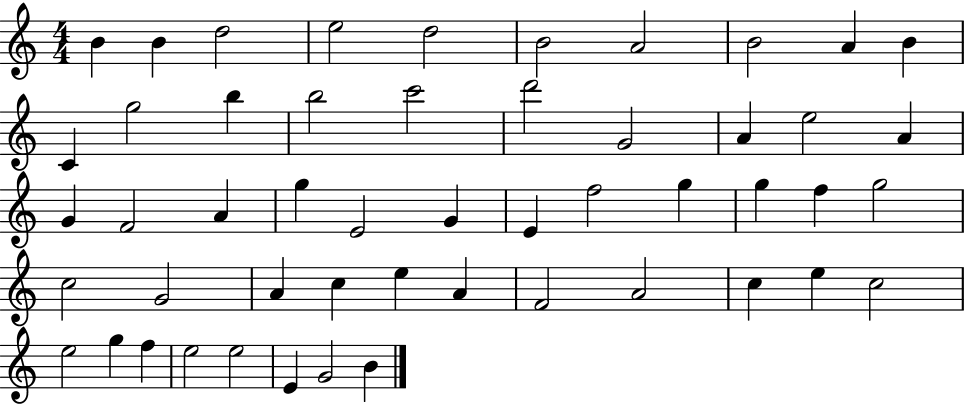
X:1
T:
M:4/4
L:1/8
K:C
B2 B2 d4 | e4 d4 | B4 A4 | B4 A2 B2 |
C2 g4 b2 | b4 c'4 | d'4 G4 | A2 e4 A2 |
G2 F4 A2 | g2 E4 G2 | E2 f4 g2 | g2 f2 g4 |
c4 G4 | A2 c2 e2 A2 | F4 A4 | c2 e2 c4 |
e4 g2 f2 | e4 e4 | E2 G4 B2 |]